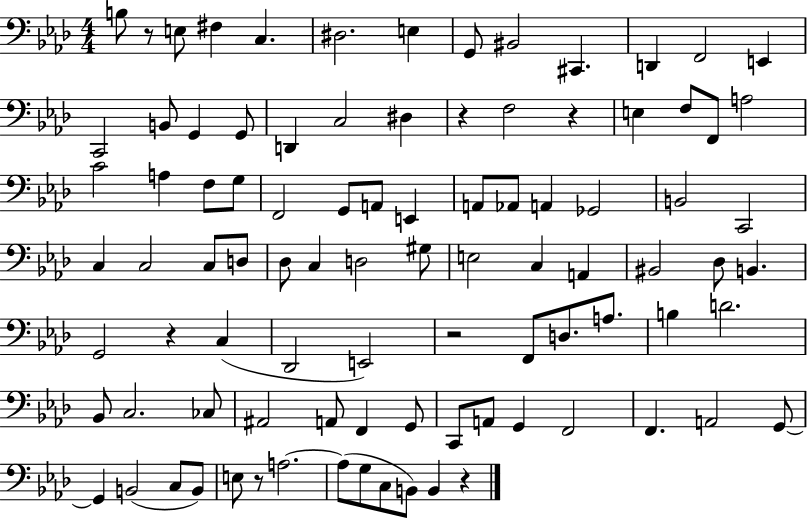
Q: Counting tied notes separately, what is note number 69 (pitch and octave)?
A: C2